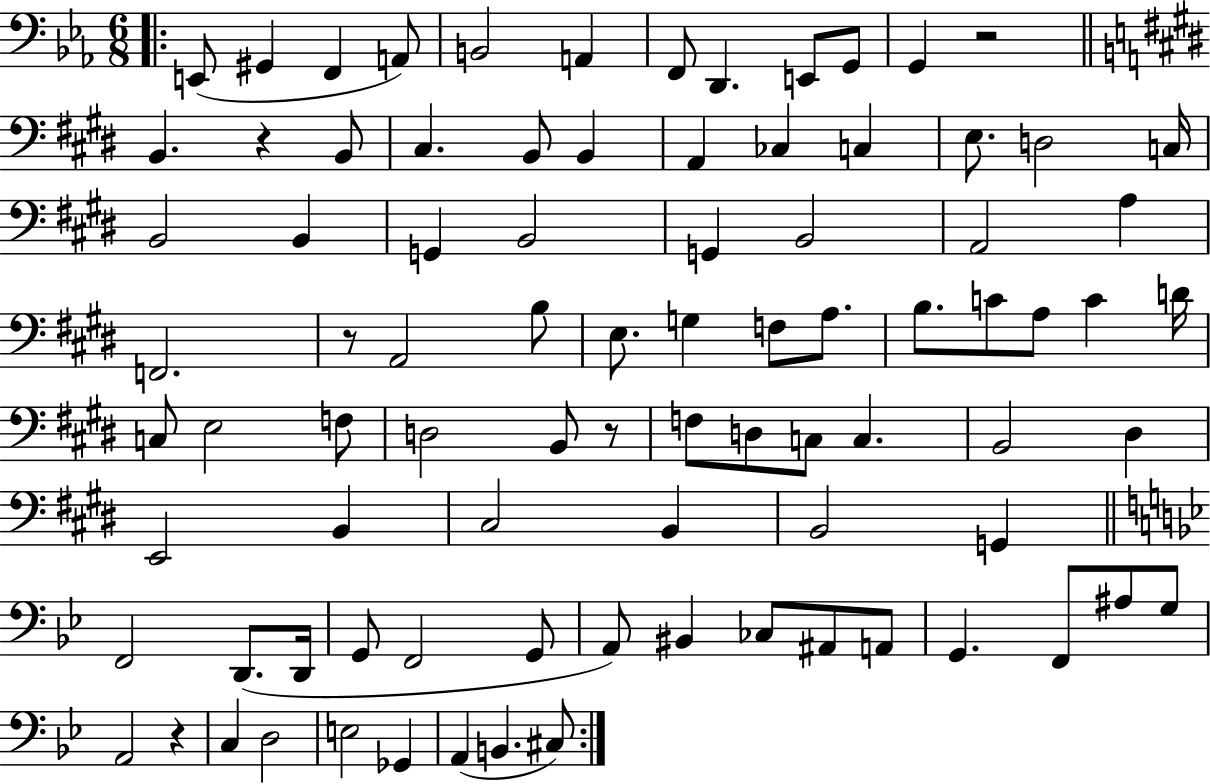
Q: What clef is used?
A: bass